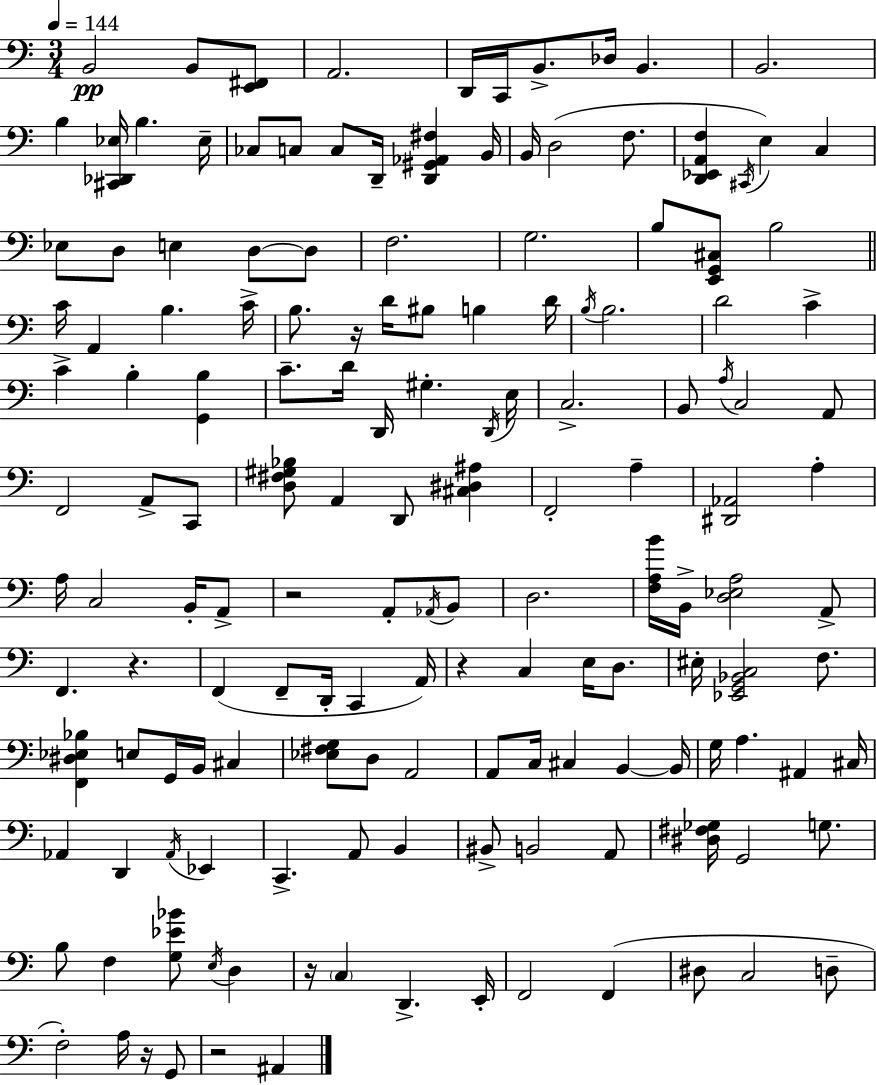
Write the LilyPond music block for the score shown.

{
  \clef bass
  \numericTimeSignature
  \time 3/4
  \key c \major
  \tempo 4 = 144
  b,2\pp b,8 <e, fis,>8 | a,2. | d,16 c,16 b,8.-> des16 b,4. | b,2. | \break b4 <cis, des, ees>16 b4. ees16-- | ces8 c8 c8 d,16-- <d, gis, aes, fis>4 b,16 | b,16 d2( f8. | <d, ees, a, f>4 \acciaccatura { cis,16 }) e4 c4 | \break ees8 d8 e4 d8~ d8 | f2. | g2. | b8 <e, g, cis>8 b2 | \break \bar "||" \break \key a \minor c'16 a,4 b4. c'16-> | b8. r16 d'16 bis8 b4 d'16 | \acciaccatura { b16 } b2. | d'2 c'4-> | \break c'4-> b4-. <g, b>4 | c'8.-- d'16 d,16 gis4.-. \acciaccatura { d,16 } e16 | c2.-> | b,8 \acciaccatura { a16 } c2 a,8 | \break f,2 a,8-> c,8 | <d fis gis bes>8 a,4 d,8 <cis dis ais>4 | f,2-. a4-- | <dis, aes,>2 a4-. | \break a16 c2 b,16-. a,8-> | r2 a,8-. \acciaccatura { aes,16 } b,8 | d2. | <f a b'>16 b,16-> <d ees a>2 a,8-> | \break f,4. r4. | f,4( f,8-- d,16-. c,4 a,16) | r4 c4 e16 d8. | eis16-. <ees, g, bes, c>2 f8. | \break <f, dis ees bes>4 e8 g,16 b,16 cis4 | <ees fis g>8 d8 a,2 | a,8 c16 cis4 b,4~ b,16 | g16 a4. ais,4 cis16 | \break aes,4 d,4 \acciaccatura { aes,16 } ees,4 | c,4.-> a,8 b,4 | bis,8-> b,2 a,8 | <dis fis ges>16 g,2 g8. | \break b8 f4 <g ees' bes'>8 \acciaccatura { e16 } d4 | r16 \parenthesize c4 d,4.-> e,16-. | f,2 f,4( | dis8 c2 d8-- | \break f2-.) a16 r16 g,8 | r2 ais,4 | \bar "|."
}